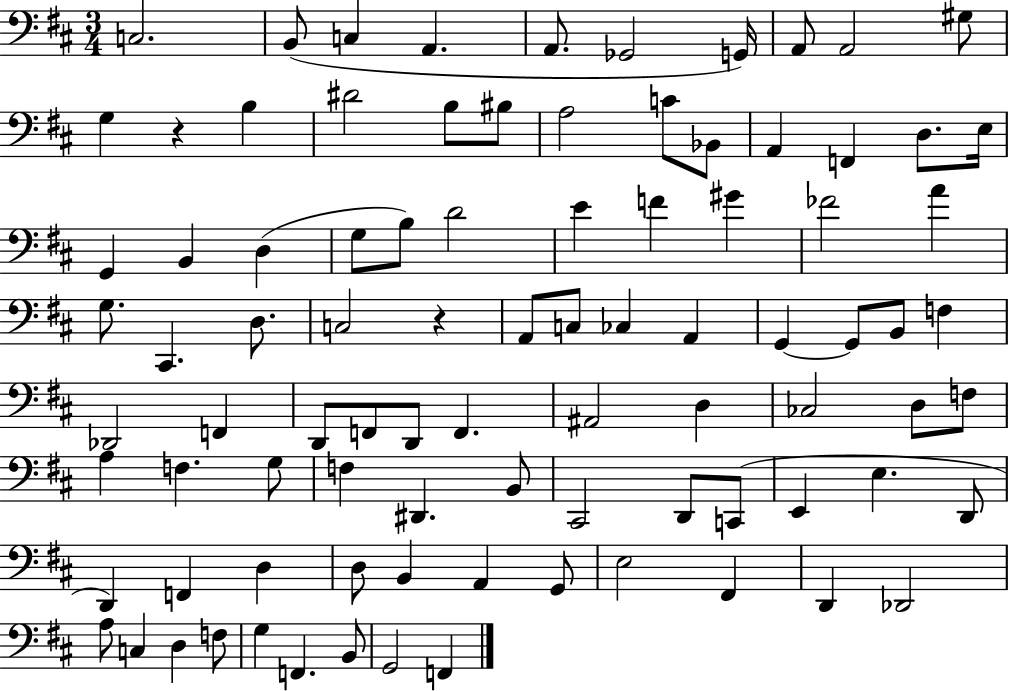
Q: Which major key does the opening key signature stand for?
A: D major